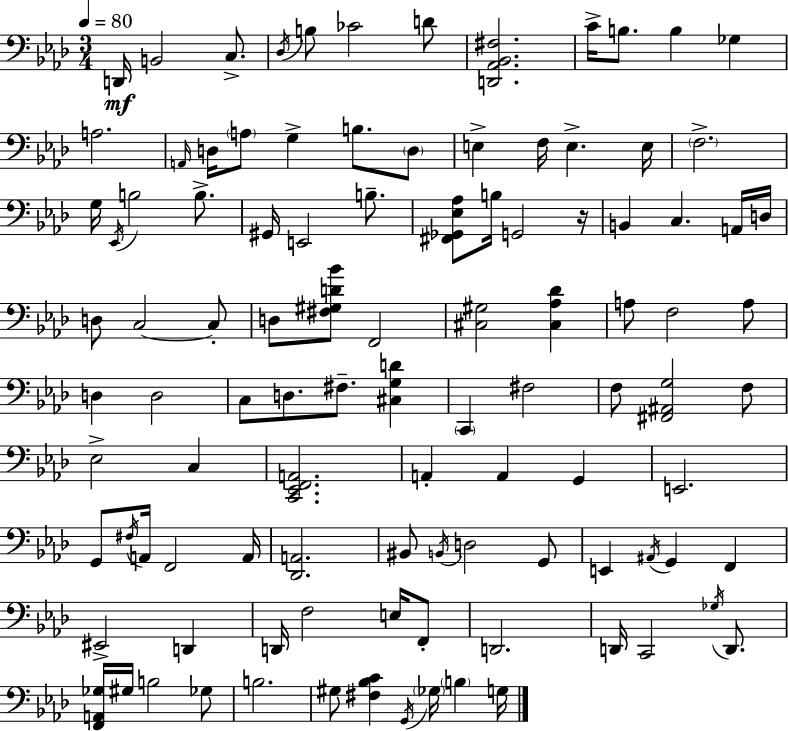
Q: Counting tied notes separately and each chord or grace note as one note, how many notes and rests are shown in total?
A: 104